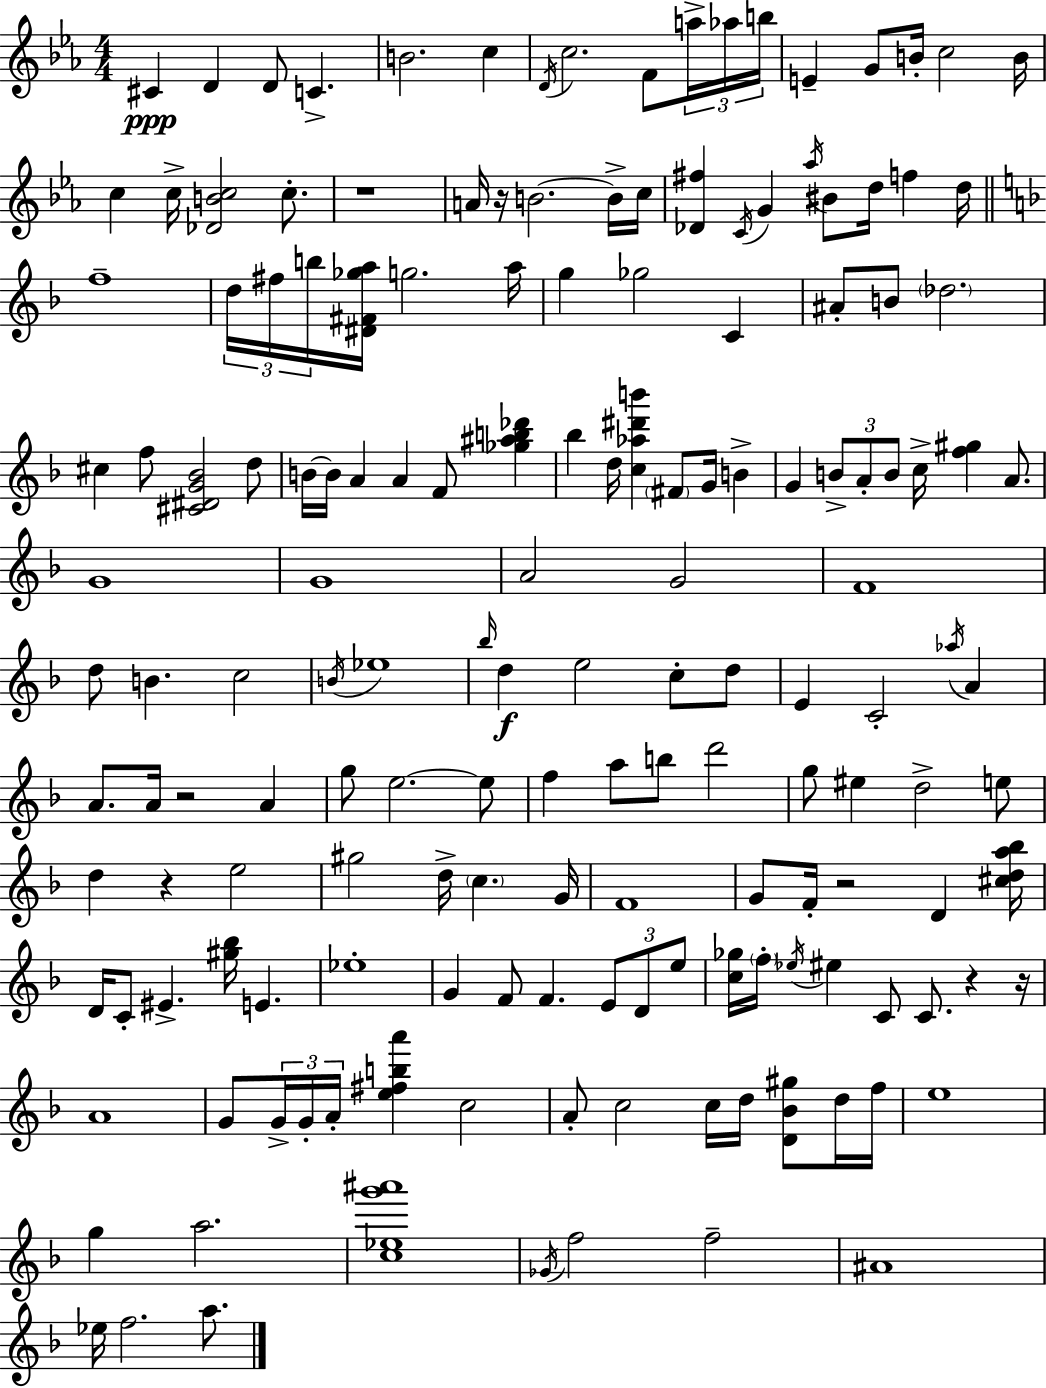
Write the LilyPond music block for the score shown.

{
  \clef treble
  \numericTimeSignature
  \time 4/4
  \key c \minor
  cis'4\ppp d'4 d'8 c'4.-> | b'2. c''4 | \acciaccatura { d'16 } c''2. f'8 \tuplet 3/2 { a''16-> aes''16 b''16 } | e'4-- g'8 b'16-. c''2 b'16 | \break c''4 c''16-> <des' b' c''>2 c''8.-. | r1 | a'16 r16 b'2.~ b'16-> c''16 | <des' fis''>4 \acciaccatura { c'16 } g'4 \acciaccatura { aes''16 } bis'8 d''16 f''4 d''16 | \break \bar "||" \break \key d \minor f''1-- | \tuplet 3/2 { d''16 fis''16 b''16 } <dis' fis' ges'' a''>16 g''2. a''16 | g''4 ges''2 c'4 | ais'8-. b'8 \parenthesize des''2. | \break cis''4 f''8 <cis' dis' g' bes'>2 d''8 | b'16~ b'16 a'4 a'4 f'8 <ges'' ais'' b'' des'''>4 | bes''4 d''16 <c'' aes'' dis''' b'''>4 \parenthesize fis'8 g'16 b'4-> | g'4 \tuplet 3/2 { b'8-> a'8-. b'8 } c''16-> <f'' gis''>4 a'8. | \break g'1 | g'1 | a'2 g'2 | f'1 | \break d''8 b'4. c''2 | \acciaccatura { b'16 } ees''1 | \grace { bes''16 }\f d''4 e''2 c''8-. d''8 | e'4 c'2-. \acciaccatura { aes''16 } a'4 | \break a'8. a'16 r2 a'4 | g''8 e''2.~ e''8 | f''4 a''8 b''8 d'''2 | g''8 eis''4 d''2-> e''8 | \break d''4 r4 e''2 | gis''2 d''16-> \parenthesize c''4. g'16 | f'1 | g'8 f'16-. r2 d'4 <cis'' d'' a'' bes''>16 | \break d'16 c'8-. eis'4.-> <gis'' bes''>16 e'4. | ees''1-. | g'4 f'8 f'4. \tuplet 3/2 { e'8 d'8 e''8 } | <c'' ges''>16 \parenthesize f''16-. \acciaccatura { ees''16 } eis''4 c'8 c'8. r4 r16 | \break a'1 | g'8 \tuplet 3/2 { g'16-> g'16-. a'16-. } <e'' fis'' b'' a'''>4 c''2 | a'8-. c''2 c''16 d''16 <d' bes' gis''>8 d''16 f''16 | e''1 | \break g''4 a''2. | <c'' ees'' g''' ais'''>1 | \acciaccatura { ges'16 } f''2 f''2-- | ais'1 | \break ees''16 f''2. a''8. | \bar "|."
}